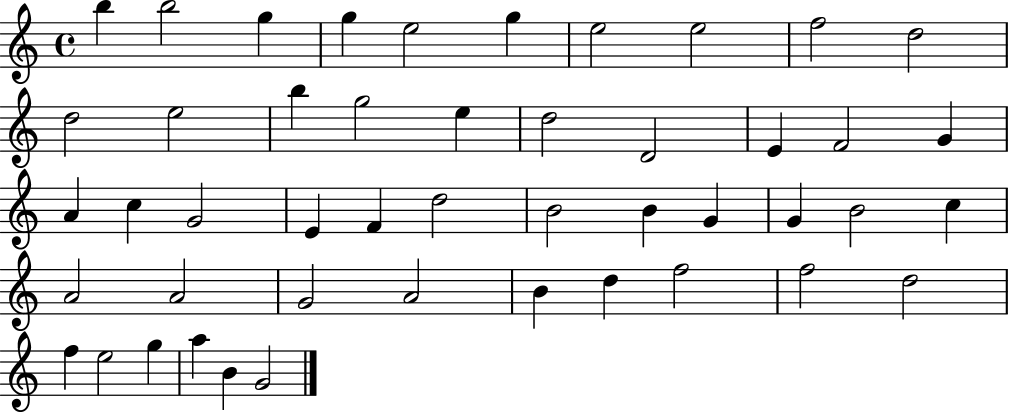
B5/q B5/h G5/q G5/q E5/h G5/q E5/h E5/h F5/h D5/h D5/h E5/h B5/q G5/h E5/q D5/h D4/h E4/q F4/h G4/q A4/q C5/q G4/h E4/q F4/q D5/h B4/h B4/q G4/q G4/q B4/h C5/q A4/h A4/h G4/h A4/h B4/q D5/q F5/h F5/h D5/h F5/q E5/h G5/q A5/q B4/q G4/h